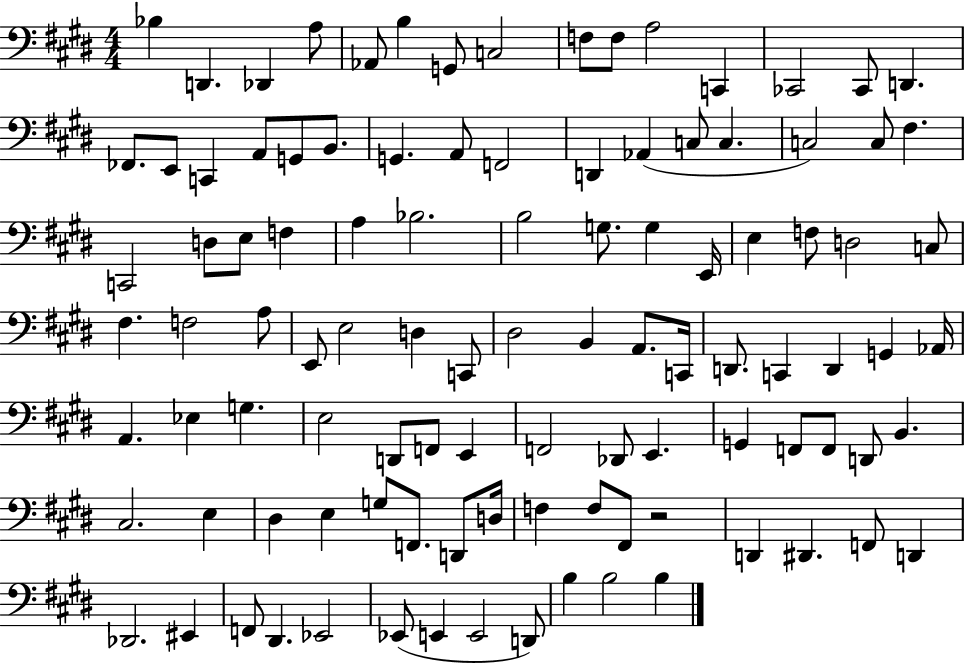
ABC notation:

X:1
T:
M:4/4
L:1/8
K:E clef=bass
_B,2 =D,,3 _D,,2 A, | _A,, B,2 =G,, =C,4 | =F, =F, A,4 =C,,2 | _C,,4 _C,, =D,,3 |
_F,,3/2 E,, =C,,2 A,, =G,, B,,3/2 | =G,,3 A,, =F,,4 | =D,,2 (_A,,2 =C, =C,3 | =C,4) =C, F,3 |
=C,,4 =D, E, =F,2 | A,2 _B,6 | B,4 =G,3/2 =G,2 E,,/2 | E,2 =F, =D,4 =C, |
F,3 =F,4 A, | E,, E,4 =D,2 =C,, | D,4 B,,2 A,,3/2 =C,,/2 | =D,,3/2 =C,,2 =D,,2 =G,,2 _A,,/2 |
A,,3 _E,2 =G,3 | E,4 =D,, =F,, E,,2 | =F,,4 _D,, E,,3 | =G,,2 =F,, =F,, =D,, B,,3 |
C,6 E,2 | D,2 E,2 =G, =F,,3/2 =D,, =D,/2 | =F,2 =F, ^F,, z4 | =D,,2 ^D,,3 =F,, =D,,2 |
_D,,6 ^E,,2 | =F,, D,,3 _E,,4 | (_E,, =E,,2 =E,,4 =D,,) | B,2 B,4 B,2 |]